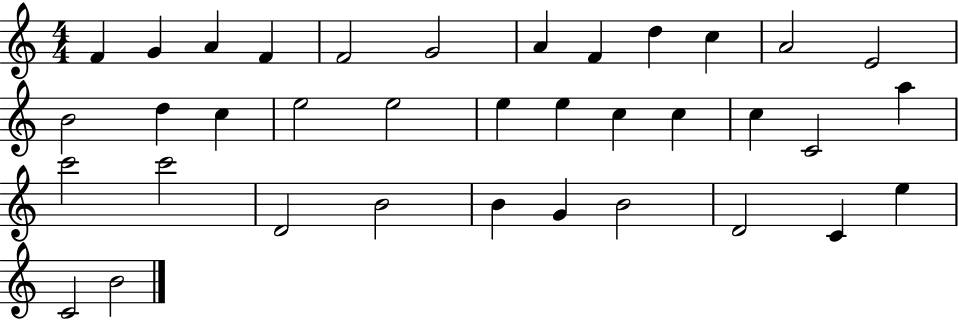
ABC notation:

X:1
T:
M:4/4
L:1/8
K:C
F2 G2 A2 F2 | F4 G4 | A2 F2 d2 c2 | A4 E4 |
B4 d2 c2 | e4 e4 | e2 e2 c2 c2 | c2 C4 a2 |
c'4 c'4 | D4 B4 | B2 G2 B4 | D4 C2 e2 |
C4 B4 |]